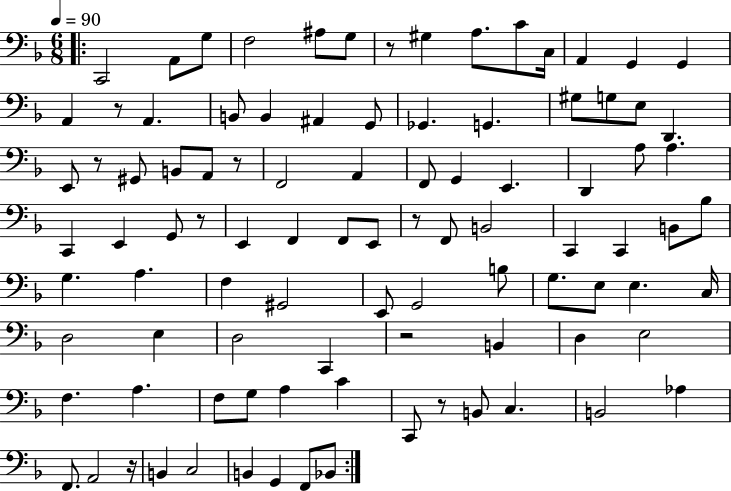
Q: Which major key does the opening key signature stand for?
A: F major